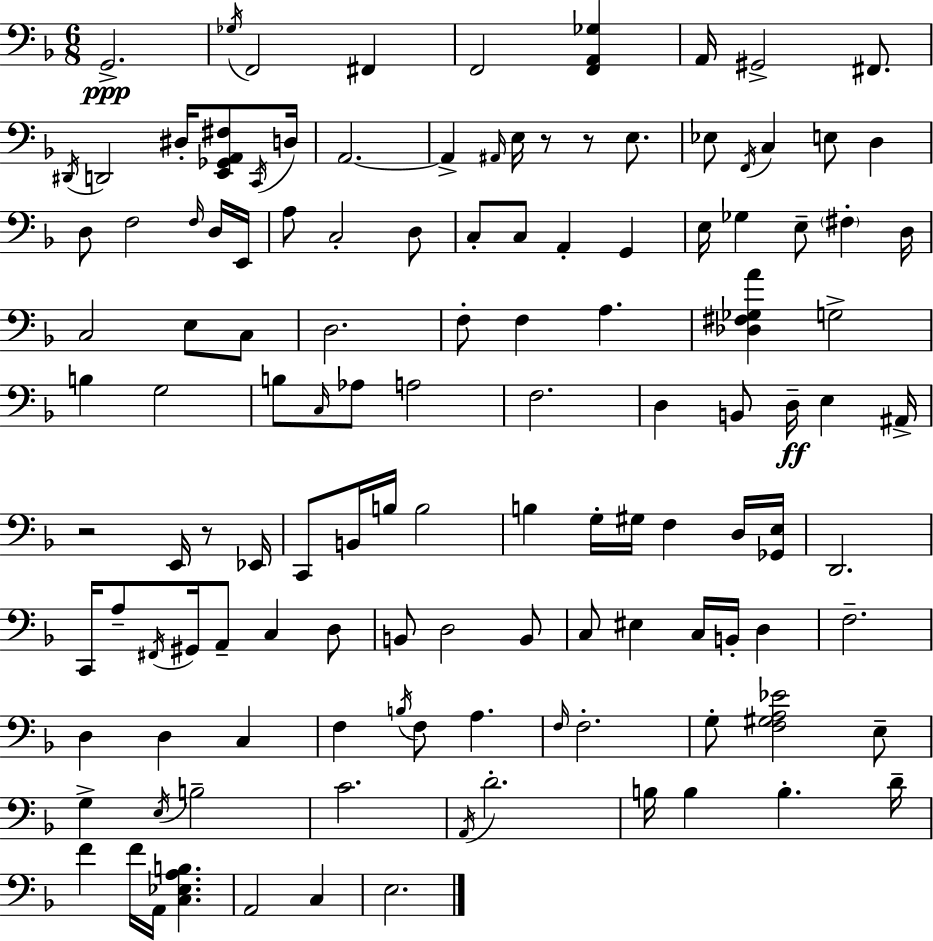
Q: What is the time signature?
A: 6/8